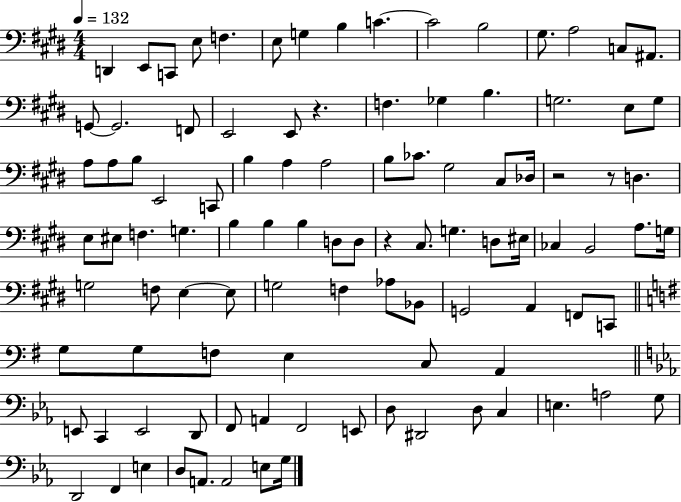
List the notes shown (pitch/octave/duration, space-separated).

D2/q E2/e C2/e E3/e F3/q. E3/e G3/q B3/q C4/q. C4/h B3/h G#3/e. A3/h C3/e A#2/e. G2/e G2/h. F2/e E2/h E2/e R/q. F3/q. Gb3/q B3/q. G3/h. E3/e G3/e A3/e A3/e B3/e E2/h C2/e B3/q A3/q A3/h B3/e Cb4/e. G#3/h C#3/e Db3/s R/h R/e D3/q. E3/e E#3/e F3/q. G3/q. B3/q B3/q B3/q D3/e D3/e R/q C#3/e. G3/q. D3/e E#3/s Cb3/q B2/h A3/e. G3/s G3/h F3/e E3/q E3/e G3/h F3/q Ab3/e Bb2/e G2/h A2/q F2/e C2/e G3/e G3/e F3/e E3/q C3/e A2/q E2/e C2/q E2/h D2/e F2/e A2/q F2/h E2/e D3/e D#2/h D3/e C3/q E3/q. A3/h G3/e D2/h F2/q E3/q D3/e A2/e. A2/h E3/e G3/s